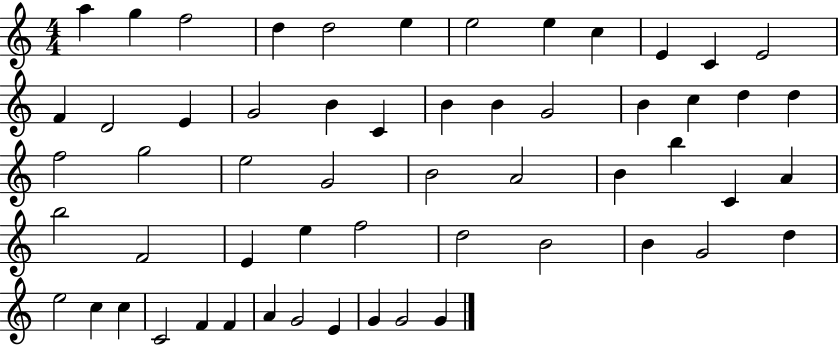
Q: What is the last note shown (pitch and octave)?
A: G4